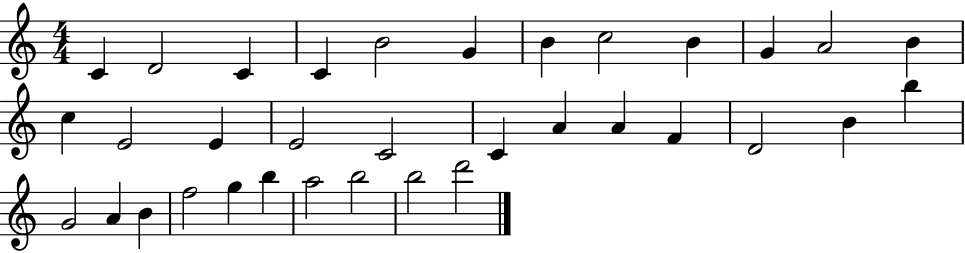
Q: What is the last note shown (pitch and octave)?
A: D6